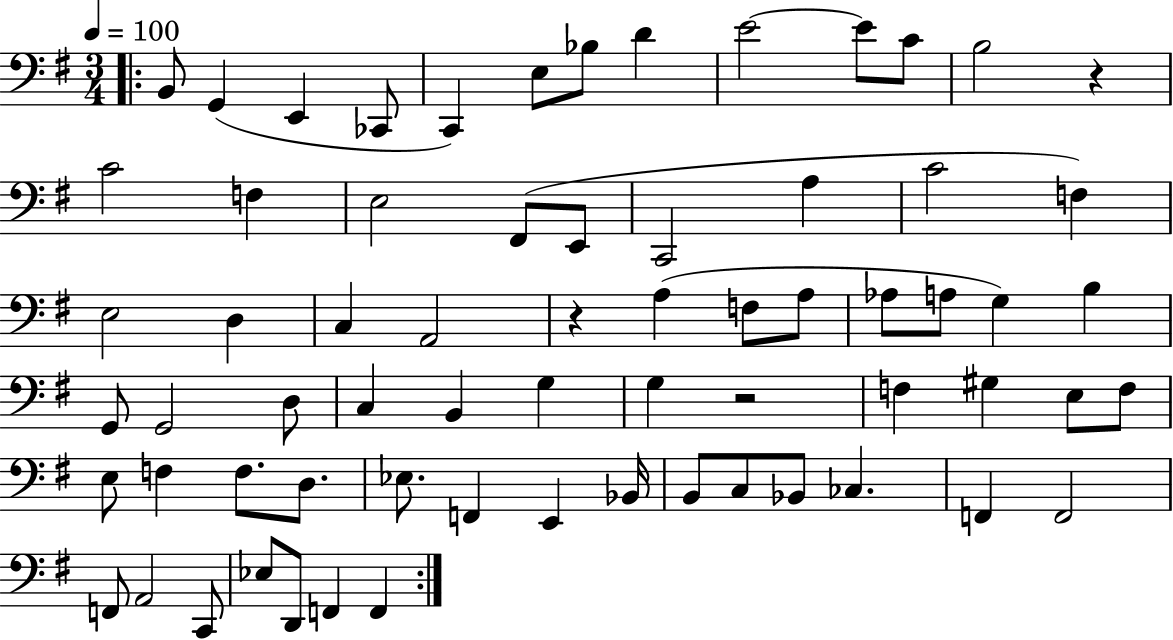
X:1
T:
M:3/4
L:1/8
Q:1/4=100
K:G clef=bass
|: B,, (G,,2 E,,2 _C,, | C,,2) E, _B, D2 | E4- E C | B,4 z2 |
C4 =F,2 | E,4 (F,, E,, | C,,4 A,2 | C4 =F,2) |
E,4 D,2 | C,2 A,,4 | z2 (A,2 =F, A, | _A, =A, G,2) B,2 |
G,, G,,4 D, | C,2 B,,2 G,2 | G,2 z4 | =F,2 ^G,2 E, =F, |
E, =F,2 =F,3/2 D,3/2 | _E,3/2 =F,,2 =E,,2 _B,,/2 | B,, C, _B,, _C,3 | =F,,2 =F,,4 |
=F,, A,,4 C,, | _E, D,, =F,,2 =F,,2 :|